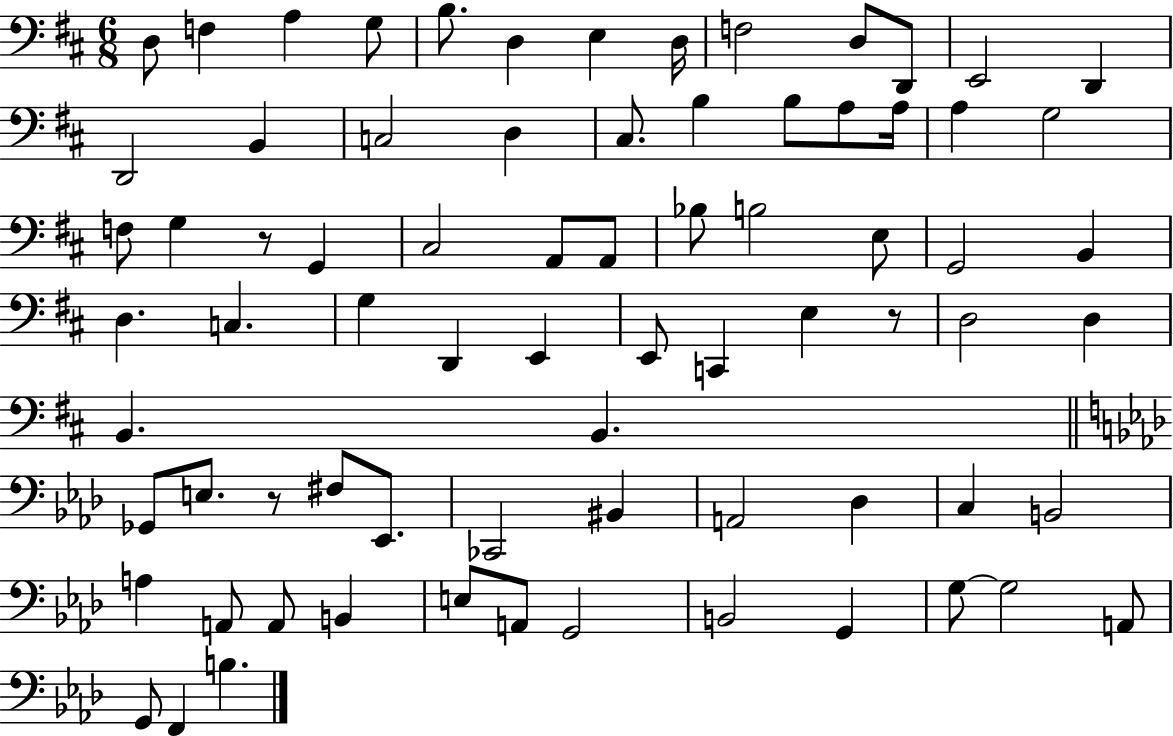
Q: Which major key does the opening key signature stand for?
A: D major